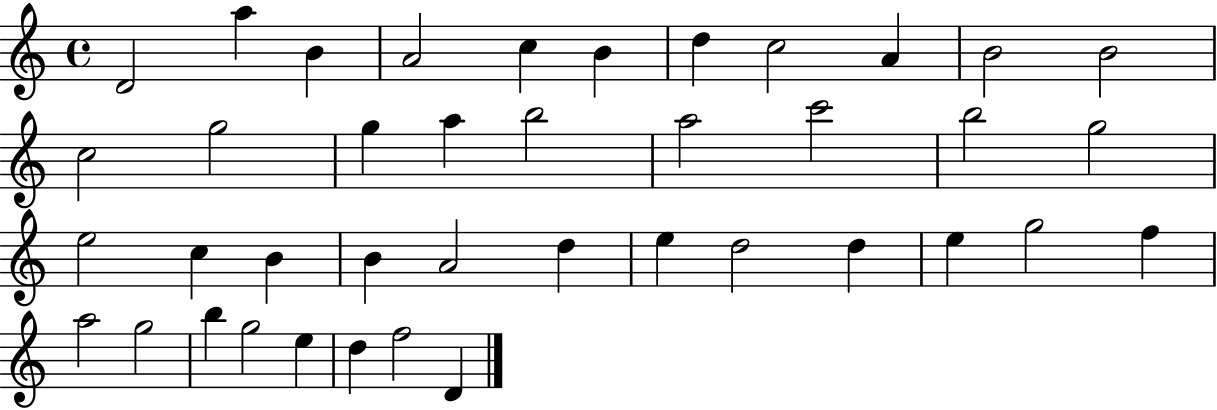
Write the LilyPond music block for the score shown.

{
  \clef treble
  \time 4/4
  \defaultTimeSignature
  \key c \major
  d'2 a''4 b'4 | a'2 c''4 b'4 | d''4 c''2 a'4 | b'2 b'2 | \break c''2 g''2 | g''4 a''4 b''2 | a''2 c'''2 | b''2 g''2 | \break e''2 c''4 b'4 | b'4 a'2 d''4 | e''4 d''2 d''4 | e''4 g''2 f''4 | \break a''2 g''2 | b''4 g''2 e''4 | d''4 f''2 d'4 | \bar "|."
}